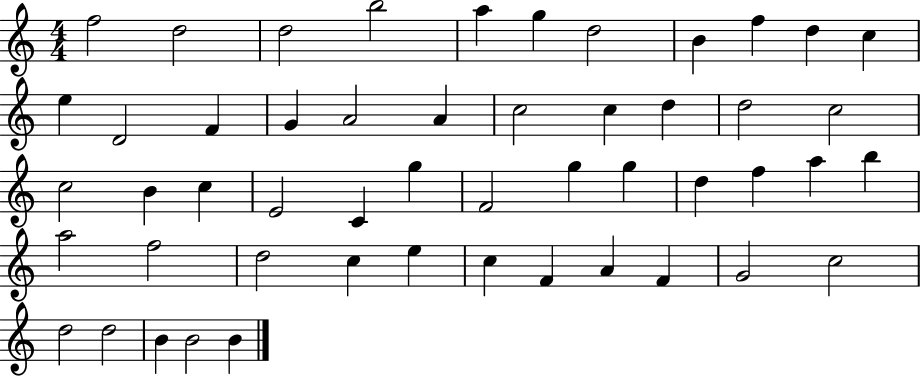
X:1
T:
M:4/4
L:1/8
K:C
f4 d4 | d4 b4 | a2 g2 d4 | B2 f2 d2 c2 |
e2 D4 F2 | G2 A4 A2 | c4 c2 d2 | d4 c4 |
c4 B2 c2 | E4 C2 g2 | F4 g2 g2 | d2 f2 a2 b2 |
a4 f4 | d4 c2 e2 | c2 F2 A2 F2 | G4 c4 |
d4 d4 | B2 B4 B2 |]